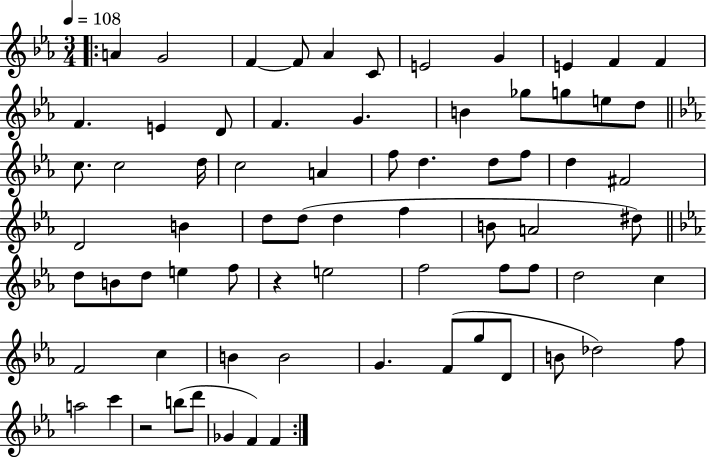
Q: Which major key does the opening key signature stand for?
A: Eb major